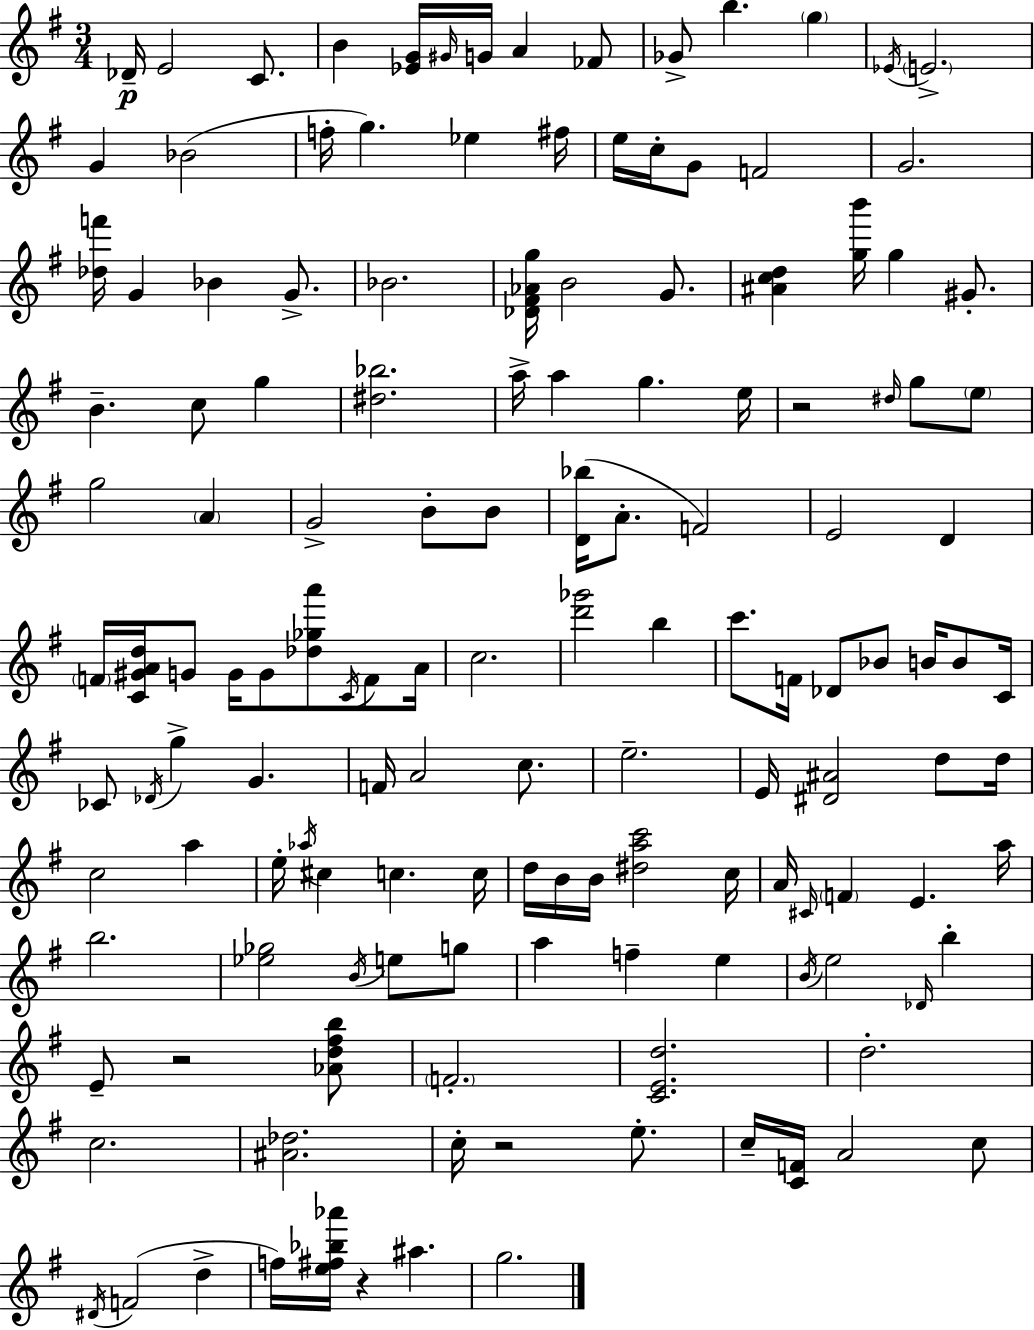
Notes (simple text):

Db4/s E4/h C4/e. B4/q [Eb4,G4]/s {G#4/s} G4/s A4/q Fb4/e Gb4/e B5/q. G5/q {Eb4/s} E4/h. G4/q Bb4/h F5/s G5/q. Eb5/q F#5/s E5/s C5/s G4/e F4/h G4/h. [Db5,F6]/s G4/q Bb4/q G4/e. Bb4/h. [Db4,F#4,Ab4,G5]/s B4/h G4/e. [A#4,C5,D5]/q [G5,B6]/s G5/q G#4/e. B4/q. C5/e G5/q [D#5,Bb5]/h. A5/s A5/q G5/q. E5/s R/h {D#5/s} G5/e E5/e G5/h A4/q G4/h B4/e B4/e [D4,Bb5]/s A4/e. F4/h E4/h D4/q F4/s [C4,G#4,A4,D5]/s G4/e G4/s G4/e [Db5,Gb5,A6]/e {C4/s} F4/e A4/s C5/h. [D6,Gb6]/h B5/q C6/e. F4/s Db4/e Bb4/e B4/s B4/e C4/s Cb4/e {Db4/s} G5/q G4/q. F4/s A4/h C5/e. E5/h. E4/s [D#4,A#4]/h D5/e D5/s C5/h A5/q E5/s {Ab5/s} C#5/q C5/q. C5/s D5/s B4/s B4/s [D#5,A5,C6]/h C5/s A4/s {C#4/s} F4/q E4/q. A5/s B5/h. [Eb5,Gb5]/h {B4/s} E5/e G5/e A5/q F5/q E5/q {B4/s} E5/h {Db4/s} B5/q E4/e R/h [Ab4,D5,F#5,B5]/e F4/h. [C4,E4,D5]/h. D5/h. C5/h. [A#4,Db5]/h. C5/s R/h E5/e. C5/s [C4,F4]/s A4/h C5/e {D#4/s} F4/h D5/q F5/s [E5,F#5,Bb5,Ab6]/s R/q A#5/q. G5/h.